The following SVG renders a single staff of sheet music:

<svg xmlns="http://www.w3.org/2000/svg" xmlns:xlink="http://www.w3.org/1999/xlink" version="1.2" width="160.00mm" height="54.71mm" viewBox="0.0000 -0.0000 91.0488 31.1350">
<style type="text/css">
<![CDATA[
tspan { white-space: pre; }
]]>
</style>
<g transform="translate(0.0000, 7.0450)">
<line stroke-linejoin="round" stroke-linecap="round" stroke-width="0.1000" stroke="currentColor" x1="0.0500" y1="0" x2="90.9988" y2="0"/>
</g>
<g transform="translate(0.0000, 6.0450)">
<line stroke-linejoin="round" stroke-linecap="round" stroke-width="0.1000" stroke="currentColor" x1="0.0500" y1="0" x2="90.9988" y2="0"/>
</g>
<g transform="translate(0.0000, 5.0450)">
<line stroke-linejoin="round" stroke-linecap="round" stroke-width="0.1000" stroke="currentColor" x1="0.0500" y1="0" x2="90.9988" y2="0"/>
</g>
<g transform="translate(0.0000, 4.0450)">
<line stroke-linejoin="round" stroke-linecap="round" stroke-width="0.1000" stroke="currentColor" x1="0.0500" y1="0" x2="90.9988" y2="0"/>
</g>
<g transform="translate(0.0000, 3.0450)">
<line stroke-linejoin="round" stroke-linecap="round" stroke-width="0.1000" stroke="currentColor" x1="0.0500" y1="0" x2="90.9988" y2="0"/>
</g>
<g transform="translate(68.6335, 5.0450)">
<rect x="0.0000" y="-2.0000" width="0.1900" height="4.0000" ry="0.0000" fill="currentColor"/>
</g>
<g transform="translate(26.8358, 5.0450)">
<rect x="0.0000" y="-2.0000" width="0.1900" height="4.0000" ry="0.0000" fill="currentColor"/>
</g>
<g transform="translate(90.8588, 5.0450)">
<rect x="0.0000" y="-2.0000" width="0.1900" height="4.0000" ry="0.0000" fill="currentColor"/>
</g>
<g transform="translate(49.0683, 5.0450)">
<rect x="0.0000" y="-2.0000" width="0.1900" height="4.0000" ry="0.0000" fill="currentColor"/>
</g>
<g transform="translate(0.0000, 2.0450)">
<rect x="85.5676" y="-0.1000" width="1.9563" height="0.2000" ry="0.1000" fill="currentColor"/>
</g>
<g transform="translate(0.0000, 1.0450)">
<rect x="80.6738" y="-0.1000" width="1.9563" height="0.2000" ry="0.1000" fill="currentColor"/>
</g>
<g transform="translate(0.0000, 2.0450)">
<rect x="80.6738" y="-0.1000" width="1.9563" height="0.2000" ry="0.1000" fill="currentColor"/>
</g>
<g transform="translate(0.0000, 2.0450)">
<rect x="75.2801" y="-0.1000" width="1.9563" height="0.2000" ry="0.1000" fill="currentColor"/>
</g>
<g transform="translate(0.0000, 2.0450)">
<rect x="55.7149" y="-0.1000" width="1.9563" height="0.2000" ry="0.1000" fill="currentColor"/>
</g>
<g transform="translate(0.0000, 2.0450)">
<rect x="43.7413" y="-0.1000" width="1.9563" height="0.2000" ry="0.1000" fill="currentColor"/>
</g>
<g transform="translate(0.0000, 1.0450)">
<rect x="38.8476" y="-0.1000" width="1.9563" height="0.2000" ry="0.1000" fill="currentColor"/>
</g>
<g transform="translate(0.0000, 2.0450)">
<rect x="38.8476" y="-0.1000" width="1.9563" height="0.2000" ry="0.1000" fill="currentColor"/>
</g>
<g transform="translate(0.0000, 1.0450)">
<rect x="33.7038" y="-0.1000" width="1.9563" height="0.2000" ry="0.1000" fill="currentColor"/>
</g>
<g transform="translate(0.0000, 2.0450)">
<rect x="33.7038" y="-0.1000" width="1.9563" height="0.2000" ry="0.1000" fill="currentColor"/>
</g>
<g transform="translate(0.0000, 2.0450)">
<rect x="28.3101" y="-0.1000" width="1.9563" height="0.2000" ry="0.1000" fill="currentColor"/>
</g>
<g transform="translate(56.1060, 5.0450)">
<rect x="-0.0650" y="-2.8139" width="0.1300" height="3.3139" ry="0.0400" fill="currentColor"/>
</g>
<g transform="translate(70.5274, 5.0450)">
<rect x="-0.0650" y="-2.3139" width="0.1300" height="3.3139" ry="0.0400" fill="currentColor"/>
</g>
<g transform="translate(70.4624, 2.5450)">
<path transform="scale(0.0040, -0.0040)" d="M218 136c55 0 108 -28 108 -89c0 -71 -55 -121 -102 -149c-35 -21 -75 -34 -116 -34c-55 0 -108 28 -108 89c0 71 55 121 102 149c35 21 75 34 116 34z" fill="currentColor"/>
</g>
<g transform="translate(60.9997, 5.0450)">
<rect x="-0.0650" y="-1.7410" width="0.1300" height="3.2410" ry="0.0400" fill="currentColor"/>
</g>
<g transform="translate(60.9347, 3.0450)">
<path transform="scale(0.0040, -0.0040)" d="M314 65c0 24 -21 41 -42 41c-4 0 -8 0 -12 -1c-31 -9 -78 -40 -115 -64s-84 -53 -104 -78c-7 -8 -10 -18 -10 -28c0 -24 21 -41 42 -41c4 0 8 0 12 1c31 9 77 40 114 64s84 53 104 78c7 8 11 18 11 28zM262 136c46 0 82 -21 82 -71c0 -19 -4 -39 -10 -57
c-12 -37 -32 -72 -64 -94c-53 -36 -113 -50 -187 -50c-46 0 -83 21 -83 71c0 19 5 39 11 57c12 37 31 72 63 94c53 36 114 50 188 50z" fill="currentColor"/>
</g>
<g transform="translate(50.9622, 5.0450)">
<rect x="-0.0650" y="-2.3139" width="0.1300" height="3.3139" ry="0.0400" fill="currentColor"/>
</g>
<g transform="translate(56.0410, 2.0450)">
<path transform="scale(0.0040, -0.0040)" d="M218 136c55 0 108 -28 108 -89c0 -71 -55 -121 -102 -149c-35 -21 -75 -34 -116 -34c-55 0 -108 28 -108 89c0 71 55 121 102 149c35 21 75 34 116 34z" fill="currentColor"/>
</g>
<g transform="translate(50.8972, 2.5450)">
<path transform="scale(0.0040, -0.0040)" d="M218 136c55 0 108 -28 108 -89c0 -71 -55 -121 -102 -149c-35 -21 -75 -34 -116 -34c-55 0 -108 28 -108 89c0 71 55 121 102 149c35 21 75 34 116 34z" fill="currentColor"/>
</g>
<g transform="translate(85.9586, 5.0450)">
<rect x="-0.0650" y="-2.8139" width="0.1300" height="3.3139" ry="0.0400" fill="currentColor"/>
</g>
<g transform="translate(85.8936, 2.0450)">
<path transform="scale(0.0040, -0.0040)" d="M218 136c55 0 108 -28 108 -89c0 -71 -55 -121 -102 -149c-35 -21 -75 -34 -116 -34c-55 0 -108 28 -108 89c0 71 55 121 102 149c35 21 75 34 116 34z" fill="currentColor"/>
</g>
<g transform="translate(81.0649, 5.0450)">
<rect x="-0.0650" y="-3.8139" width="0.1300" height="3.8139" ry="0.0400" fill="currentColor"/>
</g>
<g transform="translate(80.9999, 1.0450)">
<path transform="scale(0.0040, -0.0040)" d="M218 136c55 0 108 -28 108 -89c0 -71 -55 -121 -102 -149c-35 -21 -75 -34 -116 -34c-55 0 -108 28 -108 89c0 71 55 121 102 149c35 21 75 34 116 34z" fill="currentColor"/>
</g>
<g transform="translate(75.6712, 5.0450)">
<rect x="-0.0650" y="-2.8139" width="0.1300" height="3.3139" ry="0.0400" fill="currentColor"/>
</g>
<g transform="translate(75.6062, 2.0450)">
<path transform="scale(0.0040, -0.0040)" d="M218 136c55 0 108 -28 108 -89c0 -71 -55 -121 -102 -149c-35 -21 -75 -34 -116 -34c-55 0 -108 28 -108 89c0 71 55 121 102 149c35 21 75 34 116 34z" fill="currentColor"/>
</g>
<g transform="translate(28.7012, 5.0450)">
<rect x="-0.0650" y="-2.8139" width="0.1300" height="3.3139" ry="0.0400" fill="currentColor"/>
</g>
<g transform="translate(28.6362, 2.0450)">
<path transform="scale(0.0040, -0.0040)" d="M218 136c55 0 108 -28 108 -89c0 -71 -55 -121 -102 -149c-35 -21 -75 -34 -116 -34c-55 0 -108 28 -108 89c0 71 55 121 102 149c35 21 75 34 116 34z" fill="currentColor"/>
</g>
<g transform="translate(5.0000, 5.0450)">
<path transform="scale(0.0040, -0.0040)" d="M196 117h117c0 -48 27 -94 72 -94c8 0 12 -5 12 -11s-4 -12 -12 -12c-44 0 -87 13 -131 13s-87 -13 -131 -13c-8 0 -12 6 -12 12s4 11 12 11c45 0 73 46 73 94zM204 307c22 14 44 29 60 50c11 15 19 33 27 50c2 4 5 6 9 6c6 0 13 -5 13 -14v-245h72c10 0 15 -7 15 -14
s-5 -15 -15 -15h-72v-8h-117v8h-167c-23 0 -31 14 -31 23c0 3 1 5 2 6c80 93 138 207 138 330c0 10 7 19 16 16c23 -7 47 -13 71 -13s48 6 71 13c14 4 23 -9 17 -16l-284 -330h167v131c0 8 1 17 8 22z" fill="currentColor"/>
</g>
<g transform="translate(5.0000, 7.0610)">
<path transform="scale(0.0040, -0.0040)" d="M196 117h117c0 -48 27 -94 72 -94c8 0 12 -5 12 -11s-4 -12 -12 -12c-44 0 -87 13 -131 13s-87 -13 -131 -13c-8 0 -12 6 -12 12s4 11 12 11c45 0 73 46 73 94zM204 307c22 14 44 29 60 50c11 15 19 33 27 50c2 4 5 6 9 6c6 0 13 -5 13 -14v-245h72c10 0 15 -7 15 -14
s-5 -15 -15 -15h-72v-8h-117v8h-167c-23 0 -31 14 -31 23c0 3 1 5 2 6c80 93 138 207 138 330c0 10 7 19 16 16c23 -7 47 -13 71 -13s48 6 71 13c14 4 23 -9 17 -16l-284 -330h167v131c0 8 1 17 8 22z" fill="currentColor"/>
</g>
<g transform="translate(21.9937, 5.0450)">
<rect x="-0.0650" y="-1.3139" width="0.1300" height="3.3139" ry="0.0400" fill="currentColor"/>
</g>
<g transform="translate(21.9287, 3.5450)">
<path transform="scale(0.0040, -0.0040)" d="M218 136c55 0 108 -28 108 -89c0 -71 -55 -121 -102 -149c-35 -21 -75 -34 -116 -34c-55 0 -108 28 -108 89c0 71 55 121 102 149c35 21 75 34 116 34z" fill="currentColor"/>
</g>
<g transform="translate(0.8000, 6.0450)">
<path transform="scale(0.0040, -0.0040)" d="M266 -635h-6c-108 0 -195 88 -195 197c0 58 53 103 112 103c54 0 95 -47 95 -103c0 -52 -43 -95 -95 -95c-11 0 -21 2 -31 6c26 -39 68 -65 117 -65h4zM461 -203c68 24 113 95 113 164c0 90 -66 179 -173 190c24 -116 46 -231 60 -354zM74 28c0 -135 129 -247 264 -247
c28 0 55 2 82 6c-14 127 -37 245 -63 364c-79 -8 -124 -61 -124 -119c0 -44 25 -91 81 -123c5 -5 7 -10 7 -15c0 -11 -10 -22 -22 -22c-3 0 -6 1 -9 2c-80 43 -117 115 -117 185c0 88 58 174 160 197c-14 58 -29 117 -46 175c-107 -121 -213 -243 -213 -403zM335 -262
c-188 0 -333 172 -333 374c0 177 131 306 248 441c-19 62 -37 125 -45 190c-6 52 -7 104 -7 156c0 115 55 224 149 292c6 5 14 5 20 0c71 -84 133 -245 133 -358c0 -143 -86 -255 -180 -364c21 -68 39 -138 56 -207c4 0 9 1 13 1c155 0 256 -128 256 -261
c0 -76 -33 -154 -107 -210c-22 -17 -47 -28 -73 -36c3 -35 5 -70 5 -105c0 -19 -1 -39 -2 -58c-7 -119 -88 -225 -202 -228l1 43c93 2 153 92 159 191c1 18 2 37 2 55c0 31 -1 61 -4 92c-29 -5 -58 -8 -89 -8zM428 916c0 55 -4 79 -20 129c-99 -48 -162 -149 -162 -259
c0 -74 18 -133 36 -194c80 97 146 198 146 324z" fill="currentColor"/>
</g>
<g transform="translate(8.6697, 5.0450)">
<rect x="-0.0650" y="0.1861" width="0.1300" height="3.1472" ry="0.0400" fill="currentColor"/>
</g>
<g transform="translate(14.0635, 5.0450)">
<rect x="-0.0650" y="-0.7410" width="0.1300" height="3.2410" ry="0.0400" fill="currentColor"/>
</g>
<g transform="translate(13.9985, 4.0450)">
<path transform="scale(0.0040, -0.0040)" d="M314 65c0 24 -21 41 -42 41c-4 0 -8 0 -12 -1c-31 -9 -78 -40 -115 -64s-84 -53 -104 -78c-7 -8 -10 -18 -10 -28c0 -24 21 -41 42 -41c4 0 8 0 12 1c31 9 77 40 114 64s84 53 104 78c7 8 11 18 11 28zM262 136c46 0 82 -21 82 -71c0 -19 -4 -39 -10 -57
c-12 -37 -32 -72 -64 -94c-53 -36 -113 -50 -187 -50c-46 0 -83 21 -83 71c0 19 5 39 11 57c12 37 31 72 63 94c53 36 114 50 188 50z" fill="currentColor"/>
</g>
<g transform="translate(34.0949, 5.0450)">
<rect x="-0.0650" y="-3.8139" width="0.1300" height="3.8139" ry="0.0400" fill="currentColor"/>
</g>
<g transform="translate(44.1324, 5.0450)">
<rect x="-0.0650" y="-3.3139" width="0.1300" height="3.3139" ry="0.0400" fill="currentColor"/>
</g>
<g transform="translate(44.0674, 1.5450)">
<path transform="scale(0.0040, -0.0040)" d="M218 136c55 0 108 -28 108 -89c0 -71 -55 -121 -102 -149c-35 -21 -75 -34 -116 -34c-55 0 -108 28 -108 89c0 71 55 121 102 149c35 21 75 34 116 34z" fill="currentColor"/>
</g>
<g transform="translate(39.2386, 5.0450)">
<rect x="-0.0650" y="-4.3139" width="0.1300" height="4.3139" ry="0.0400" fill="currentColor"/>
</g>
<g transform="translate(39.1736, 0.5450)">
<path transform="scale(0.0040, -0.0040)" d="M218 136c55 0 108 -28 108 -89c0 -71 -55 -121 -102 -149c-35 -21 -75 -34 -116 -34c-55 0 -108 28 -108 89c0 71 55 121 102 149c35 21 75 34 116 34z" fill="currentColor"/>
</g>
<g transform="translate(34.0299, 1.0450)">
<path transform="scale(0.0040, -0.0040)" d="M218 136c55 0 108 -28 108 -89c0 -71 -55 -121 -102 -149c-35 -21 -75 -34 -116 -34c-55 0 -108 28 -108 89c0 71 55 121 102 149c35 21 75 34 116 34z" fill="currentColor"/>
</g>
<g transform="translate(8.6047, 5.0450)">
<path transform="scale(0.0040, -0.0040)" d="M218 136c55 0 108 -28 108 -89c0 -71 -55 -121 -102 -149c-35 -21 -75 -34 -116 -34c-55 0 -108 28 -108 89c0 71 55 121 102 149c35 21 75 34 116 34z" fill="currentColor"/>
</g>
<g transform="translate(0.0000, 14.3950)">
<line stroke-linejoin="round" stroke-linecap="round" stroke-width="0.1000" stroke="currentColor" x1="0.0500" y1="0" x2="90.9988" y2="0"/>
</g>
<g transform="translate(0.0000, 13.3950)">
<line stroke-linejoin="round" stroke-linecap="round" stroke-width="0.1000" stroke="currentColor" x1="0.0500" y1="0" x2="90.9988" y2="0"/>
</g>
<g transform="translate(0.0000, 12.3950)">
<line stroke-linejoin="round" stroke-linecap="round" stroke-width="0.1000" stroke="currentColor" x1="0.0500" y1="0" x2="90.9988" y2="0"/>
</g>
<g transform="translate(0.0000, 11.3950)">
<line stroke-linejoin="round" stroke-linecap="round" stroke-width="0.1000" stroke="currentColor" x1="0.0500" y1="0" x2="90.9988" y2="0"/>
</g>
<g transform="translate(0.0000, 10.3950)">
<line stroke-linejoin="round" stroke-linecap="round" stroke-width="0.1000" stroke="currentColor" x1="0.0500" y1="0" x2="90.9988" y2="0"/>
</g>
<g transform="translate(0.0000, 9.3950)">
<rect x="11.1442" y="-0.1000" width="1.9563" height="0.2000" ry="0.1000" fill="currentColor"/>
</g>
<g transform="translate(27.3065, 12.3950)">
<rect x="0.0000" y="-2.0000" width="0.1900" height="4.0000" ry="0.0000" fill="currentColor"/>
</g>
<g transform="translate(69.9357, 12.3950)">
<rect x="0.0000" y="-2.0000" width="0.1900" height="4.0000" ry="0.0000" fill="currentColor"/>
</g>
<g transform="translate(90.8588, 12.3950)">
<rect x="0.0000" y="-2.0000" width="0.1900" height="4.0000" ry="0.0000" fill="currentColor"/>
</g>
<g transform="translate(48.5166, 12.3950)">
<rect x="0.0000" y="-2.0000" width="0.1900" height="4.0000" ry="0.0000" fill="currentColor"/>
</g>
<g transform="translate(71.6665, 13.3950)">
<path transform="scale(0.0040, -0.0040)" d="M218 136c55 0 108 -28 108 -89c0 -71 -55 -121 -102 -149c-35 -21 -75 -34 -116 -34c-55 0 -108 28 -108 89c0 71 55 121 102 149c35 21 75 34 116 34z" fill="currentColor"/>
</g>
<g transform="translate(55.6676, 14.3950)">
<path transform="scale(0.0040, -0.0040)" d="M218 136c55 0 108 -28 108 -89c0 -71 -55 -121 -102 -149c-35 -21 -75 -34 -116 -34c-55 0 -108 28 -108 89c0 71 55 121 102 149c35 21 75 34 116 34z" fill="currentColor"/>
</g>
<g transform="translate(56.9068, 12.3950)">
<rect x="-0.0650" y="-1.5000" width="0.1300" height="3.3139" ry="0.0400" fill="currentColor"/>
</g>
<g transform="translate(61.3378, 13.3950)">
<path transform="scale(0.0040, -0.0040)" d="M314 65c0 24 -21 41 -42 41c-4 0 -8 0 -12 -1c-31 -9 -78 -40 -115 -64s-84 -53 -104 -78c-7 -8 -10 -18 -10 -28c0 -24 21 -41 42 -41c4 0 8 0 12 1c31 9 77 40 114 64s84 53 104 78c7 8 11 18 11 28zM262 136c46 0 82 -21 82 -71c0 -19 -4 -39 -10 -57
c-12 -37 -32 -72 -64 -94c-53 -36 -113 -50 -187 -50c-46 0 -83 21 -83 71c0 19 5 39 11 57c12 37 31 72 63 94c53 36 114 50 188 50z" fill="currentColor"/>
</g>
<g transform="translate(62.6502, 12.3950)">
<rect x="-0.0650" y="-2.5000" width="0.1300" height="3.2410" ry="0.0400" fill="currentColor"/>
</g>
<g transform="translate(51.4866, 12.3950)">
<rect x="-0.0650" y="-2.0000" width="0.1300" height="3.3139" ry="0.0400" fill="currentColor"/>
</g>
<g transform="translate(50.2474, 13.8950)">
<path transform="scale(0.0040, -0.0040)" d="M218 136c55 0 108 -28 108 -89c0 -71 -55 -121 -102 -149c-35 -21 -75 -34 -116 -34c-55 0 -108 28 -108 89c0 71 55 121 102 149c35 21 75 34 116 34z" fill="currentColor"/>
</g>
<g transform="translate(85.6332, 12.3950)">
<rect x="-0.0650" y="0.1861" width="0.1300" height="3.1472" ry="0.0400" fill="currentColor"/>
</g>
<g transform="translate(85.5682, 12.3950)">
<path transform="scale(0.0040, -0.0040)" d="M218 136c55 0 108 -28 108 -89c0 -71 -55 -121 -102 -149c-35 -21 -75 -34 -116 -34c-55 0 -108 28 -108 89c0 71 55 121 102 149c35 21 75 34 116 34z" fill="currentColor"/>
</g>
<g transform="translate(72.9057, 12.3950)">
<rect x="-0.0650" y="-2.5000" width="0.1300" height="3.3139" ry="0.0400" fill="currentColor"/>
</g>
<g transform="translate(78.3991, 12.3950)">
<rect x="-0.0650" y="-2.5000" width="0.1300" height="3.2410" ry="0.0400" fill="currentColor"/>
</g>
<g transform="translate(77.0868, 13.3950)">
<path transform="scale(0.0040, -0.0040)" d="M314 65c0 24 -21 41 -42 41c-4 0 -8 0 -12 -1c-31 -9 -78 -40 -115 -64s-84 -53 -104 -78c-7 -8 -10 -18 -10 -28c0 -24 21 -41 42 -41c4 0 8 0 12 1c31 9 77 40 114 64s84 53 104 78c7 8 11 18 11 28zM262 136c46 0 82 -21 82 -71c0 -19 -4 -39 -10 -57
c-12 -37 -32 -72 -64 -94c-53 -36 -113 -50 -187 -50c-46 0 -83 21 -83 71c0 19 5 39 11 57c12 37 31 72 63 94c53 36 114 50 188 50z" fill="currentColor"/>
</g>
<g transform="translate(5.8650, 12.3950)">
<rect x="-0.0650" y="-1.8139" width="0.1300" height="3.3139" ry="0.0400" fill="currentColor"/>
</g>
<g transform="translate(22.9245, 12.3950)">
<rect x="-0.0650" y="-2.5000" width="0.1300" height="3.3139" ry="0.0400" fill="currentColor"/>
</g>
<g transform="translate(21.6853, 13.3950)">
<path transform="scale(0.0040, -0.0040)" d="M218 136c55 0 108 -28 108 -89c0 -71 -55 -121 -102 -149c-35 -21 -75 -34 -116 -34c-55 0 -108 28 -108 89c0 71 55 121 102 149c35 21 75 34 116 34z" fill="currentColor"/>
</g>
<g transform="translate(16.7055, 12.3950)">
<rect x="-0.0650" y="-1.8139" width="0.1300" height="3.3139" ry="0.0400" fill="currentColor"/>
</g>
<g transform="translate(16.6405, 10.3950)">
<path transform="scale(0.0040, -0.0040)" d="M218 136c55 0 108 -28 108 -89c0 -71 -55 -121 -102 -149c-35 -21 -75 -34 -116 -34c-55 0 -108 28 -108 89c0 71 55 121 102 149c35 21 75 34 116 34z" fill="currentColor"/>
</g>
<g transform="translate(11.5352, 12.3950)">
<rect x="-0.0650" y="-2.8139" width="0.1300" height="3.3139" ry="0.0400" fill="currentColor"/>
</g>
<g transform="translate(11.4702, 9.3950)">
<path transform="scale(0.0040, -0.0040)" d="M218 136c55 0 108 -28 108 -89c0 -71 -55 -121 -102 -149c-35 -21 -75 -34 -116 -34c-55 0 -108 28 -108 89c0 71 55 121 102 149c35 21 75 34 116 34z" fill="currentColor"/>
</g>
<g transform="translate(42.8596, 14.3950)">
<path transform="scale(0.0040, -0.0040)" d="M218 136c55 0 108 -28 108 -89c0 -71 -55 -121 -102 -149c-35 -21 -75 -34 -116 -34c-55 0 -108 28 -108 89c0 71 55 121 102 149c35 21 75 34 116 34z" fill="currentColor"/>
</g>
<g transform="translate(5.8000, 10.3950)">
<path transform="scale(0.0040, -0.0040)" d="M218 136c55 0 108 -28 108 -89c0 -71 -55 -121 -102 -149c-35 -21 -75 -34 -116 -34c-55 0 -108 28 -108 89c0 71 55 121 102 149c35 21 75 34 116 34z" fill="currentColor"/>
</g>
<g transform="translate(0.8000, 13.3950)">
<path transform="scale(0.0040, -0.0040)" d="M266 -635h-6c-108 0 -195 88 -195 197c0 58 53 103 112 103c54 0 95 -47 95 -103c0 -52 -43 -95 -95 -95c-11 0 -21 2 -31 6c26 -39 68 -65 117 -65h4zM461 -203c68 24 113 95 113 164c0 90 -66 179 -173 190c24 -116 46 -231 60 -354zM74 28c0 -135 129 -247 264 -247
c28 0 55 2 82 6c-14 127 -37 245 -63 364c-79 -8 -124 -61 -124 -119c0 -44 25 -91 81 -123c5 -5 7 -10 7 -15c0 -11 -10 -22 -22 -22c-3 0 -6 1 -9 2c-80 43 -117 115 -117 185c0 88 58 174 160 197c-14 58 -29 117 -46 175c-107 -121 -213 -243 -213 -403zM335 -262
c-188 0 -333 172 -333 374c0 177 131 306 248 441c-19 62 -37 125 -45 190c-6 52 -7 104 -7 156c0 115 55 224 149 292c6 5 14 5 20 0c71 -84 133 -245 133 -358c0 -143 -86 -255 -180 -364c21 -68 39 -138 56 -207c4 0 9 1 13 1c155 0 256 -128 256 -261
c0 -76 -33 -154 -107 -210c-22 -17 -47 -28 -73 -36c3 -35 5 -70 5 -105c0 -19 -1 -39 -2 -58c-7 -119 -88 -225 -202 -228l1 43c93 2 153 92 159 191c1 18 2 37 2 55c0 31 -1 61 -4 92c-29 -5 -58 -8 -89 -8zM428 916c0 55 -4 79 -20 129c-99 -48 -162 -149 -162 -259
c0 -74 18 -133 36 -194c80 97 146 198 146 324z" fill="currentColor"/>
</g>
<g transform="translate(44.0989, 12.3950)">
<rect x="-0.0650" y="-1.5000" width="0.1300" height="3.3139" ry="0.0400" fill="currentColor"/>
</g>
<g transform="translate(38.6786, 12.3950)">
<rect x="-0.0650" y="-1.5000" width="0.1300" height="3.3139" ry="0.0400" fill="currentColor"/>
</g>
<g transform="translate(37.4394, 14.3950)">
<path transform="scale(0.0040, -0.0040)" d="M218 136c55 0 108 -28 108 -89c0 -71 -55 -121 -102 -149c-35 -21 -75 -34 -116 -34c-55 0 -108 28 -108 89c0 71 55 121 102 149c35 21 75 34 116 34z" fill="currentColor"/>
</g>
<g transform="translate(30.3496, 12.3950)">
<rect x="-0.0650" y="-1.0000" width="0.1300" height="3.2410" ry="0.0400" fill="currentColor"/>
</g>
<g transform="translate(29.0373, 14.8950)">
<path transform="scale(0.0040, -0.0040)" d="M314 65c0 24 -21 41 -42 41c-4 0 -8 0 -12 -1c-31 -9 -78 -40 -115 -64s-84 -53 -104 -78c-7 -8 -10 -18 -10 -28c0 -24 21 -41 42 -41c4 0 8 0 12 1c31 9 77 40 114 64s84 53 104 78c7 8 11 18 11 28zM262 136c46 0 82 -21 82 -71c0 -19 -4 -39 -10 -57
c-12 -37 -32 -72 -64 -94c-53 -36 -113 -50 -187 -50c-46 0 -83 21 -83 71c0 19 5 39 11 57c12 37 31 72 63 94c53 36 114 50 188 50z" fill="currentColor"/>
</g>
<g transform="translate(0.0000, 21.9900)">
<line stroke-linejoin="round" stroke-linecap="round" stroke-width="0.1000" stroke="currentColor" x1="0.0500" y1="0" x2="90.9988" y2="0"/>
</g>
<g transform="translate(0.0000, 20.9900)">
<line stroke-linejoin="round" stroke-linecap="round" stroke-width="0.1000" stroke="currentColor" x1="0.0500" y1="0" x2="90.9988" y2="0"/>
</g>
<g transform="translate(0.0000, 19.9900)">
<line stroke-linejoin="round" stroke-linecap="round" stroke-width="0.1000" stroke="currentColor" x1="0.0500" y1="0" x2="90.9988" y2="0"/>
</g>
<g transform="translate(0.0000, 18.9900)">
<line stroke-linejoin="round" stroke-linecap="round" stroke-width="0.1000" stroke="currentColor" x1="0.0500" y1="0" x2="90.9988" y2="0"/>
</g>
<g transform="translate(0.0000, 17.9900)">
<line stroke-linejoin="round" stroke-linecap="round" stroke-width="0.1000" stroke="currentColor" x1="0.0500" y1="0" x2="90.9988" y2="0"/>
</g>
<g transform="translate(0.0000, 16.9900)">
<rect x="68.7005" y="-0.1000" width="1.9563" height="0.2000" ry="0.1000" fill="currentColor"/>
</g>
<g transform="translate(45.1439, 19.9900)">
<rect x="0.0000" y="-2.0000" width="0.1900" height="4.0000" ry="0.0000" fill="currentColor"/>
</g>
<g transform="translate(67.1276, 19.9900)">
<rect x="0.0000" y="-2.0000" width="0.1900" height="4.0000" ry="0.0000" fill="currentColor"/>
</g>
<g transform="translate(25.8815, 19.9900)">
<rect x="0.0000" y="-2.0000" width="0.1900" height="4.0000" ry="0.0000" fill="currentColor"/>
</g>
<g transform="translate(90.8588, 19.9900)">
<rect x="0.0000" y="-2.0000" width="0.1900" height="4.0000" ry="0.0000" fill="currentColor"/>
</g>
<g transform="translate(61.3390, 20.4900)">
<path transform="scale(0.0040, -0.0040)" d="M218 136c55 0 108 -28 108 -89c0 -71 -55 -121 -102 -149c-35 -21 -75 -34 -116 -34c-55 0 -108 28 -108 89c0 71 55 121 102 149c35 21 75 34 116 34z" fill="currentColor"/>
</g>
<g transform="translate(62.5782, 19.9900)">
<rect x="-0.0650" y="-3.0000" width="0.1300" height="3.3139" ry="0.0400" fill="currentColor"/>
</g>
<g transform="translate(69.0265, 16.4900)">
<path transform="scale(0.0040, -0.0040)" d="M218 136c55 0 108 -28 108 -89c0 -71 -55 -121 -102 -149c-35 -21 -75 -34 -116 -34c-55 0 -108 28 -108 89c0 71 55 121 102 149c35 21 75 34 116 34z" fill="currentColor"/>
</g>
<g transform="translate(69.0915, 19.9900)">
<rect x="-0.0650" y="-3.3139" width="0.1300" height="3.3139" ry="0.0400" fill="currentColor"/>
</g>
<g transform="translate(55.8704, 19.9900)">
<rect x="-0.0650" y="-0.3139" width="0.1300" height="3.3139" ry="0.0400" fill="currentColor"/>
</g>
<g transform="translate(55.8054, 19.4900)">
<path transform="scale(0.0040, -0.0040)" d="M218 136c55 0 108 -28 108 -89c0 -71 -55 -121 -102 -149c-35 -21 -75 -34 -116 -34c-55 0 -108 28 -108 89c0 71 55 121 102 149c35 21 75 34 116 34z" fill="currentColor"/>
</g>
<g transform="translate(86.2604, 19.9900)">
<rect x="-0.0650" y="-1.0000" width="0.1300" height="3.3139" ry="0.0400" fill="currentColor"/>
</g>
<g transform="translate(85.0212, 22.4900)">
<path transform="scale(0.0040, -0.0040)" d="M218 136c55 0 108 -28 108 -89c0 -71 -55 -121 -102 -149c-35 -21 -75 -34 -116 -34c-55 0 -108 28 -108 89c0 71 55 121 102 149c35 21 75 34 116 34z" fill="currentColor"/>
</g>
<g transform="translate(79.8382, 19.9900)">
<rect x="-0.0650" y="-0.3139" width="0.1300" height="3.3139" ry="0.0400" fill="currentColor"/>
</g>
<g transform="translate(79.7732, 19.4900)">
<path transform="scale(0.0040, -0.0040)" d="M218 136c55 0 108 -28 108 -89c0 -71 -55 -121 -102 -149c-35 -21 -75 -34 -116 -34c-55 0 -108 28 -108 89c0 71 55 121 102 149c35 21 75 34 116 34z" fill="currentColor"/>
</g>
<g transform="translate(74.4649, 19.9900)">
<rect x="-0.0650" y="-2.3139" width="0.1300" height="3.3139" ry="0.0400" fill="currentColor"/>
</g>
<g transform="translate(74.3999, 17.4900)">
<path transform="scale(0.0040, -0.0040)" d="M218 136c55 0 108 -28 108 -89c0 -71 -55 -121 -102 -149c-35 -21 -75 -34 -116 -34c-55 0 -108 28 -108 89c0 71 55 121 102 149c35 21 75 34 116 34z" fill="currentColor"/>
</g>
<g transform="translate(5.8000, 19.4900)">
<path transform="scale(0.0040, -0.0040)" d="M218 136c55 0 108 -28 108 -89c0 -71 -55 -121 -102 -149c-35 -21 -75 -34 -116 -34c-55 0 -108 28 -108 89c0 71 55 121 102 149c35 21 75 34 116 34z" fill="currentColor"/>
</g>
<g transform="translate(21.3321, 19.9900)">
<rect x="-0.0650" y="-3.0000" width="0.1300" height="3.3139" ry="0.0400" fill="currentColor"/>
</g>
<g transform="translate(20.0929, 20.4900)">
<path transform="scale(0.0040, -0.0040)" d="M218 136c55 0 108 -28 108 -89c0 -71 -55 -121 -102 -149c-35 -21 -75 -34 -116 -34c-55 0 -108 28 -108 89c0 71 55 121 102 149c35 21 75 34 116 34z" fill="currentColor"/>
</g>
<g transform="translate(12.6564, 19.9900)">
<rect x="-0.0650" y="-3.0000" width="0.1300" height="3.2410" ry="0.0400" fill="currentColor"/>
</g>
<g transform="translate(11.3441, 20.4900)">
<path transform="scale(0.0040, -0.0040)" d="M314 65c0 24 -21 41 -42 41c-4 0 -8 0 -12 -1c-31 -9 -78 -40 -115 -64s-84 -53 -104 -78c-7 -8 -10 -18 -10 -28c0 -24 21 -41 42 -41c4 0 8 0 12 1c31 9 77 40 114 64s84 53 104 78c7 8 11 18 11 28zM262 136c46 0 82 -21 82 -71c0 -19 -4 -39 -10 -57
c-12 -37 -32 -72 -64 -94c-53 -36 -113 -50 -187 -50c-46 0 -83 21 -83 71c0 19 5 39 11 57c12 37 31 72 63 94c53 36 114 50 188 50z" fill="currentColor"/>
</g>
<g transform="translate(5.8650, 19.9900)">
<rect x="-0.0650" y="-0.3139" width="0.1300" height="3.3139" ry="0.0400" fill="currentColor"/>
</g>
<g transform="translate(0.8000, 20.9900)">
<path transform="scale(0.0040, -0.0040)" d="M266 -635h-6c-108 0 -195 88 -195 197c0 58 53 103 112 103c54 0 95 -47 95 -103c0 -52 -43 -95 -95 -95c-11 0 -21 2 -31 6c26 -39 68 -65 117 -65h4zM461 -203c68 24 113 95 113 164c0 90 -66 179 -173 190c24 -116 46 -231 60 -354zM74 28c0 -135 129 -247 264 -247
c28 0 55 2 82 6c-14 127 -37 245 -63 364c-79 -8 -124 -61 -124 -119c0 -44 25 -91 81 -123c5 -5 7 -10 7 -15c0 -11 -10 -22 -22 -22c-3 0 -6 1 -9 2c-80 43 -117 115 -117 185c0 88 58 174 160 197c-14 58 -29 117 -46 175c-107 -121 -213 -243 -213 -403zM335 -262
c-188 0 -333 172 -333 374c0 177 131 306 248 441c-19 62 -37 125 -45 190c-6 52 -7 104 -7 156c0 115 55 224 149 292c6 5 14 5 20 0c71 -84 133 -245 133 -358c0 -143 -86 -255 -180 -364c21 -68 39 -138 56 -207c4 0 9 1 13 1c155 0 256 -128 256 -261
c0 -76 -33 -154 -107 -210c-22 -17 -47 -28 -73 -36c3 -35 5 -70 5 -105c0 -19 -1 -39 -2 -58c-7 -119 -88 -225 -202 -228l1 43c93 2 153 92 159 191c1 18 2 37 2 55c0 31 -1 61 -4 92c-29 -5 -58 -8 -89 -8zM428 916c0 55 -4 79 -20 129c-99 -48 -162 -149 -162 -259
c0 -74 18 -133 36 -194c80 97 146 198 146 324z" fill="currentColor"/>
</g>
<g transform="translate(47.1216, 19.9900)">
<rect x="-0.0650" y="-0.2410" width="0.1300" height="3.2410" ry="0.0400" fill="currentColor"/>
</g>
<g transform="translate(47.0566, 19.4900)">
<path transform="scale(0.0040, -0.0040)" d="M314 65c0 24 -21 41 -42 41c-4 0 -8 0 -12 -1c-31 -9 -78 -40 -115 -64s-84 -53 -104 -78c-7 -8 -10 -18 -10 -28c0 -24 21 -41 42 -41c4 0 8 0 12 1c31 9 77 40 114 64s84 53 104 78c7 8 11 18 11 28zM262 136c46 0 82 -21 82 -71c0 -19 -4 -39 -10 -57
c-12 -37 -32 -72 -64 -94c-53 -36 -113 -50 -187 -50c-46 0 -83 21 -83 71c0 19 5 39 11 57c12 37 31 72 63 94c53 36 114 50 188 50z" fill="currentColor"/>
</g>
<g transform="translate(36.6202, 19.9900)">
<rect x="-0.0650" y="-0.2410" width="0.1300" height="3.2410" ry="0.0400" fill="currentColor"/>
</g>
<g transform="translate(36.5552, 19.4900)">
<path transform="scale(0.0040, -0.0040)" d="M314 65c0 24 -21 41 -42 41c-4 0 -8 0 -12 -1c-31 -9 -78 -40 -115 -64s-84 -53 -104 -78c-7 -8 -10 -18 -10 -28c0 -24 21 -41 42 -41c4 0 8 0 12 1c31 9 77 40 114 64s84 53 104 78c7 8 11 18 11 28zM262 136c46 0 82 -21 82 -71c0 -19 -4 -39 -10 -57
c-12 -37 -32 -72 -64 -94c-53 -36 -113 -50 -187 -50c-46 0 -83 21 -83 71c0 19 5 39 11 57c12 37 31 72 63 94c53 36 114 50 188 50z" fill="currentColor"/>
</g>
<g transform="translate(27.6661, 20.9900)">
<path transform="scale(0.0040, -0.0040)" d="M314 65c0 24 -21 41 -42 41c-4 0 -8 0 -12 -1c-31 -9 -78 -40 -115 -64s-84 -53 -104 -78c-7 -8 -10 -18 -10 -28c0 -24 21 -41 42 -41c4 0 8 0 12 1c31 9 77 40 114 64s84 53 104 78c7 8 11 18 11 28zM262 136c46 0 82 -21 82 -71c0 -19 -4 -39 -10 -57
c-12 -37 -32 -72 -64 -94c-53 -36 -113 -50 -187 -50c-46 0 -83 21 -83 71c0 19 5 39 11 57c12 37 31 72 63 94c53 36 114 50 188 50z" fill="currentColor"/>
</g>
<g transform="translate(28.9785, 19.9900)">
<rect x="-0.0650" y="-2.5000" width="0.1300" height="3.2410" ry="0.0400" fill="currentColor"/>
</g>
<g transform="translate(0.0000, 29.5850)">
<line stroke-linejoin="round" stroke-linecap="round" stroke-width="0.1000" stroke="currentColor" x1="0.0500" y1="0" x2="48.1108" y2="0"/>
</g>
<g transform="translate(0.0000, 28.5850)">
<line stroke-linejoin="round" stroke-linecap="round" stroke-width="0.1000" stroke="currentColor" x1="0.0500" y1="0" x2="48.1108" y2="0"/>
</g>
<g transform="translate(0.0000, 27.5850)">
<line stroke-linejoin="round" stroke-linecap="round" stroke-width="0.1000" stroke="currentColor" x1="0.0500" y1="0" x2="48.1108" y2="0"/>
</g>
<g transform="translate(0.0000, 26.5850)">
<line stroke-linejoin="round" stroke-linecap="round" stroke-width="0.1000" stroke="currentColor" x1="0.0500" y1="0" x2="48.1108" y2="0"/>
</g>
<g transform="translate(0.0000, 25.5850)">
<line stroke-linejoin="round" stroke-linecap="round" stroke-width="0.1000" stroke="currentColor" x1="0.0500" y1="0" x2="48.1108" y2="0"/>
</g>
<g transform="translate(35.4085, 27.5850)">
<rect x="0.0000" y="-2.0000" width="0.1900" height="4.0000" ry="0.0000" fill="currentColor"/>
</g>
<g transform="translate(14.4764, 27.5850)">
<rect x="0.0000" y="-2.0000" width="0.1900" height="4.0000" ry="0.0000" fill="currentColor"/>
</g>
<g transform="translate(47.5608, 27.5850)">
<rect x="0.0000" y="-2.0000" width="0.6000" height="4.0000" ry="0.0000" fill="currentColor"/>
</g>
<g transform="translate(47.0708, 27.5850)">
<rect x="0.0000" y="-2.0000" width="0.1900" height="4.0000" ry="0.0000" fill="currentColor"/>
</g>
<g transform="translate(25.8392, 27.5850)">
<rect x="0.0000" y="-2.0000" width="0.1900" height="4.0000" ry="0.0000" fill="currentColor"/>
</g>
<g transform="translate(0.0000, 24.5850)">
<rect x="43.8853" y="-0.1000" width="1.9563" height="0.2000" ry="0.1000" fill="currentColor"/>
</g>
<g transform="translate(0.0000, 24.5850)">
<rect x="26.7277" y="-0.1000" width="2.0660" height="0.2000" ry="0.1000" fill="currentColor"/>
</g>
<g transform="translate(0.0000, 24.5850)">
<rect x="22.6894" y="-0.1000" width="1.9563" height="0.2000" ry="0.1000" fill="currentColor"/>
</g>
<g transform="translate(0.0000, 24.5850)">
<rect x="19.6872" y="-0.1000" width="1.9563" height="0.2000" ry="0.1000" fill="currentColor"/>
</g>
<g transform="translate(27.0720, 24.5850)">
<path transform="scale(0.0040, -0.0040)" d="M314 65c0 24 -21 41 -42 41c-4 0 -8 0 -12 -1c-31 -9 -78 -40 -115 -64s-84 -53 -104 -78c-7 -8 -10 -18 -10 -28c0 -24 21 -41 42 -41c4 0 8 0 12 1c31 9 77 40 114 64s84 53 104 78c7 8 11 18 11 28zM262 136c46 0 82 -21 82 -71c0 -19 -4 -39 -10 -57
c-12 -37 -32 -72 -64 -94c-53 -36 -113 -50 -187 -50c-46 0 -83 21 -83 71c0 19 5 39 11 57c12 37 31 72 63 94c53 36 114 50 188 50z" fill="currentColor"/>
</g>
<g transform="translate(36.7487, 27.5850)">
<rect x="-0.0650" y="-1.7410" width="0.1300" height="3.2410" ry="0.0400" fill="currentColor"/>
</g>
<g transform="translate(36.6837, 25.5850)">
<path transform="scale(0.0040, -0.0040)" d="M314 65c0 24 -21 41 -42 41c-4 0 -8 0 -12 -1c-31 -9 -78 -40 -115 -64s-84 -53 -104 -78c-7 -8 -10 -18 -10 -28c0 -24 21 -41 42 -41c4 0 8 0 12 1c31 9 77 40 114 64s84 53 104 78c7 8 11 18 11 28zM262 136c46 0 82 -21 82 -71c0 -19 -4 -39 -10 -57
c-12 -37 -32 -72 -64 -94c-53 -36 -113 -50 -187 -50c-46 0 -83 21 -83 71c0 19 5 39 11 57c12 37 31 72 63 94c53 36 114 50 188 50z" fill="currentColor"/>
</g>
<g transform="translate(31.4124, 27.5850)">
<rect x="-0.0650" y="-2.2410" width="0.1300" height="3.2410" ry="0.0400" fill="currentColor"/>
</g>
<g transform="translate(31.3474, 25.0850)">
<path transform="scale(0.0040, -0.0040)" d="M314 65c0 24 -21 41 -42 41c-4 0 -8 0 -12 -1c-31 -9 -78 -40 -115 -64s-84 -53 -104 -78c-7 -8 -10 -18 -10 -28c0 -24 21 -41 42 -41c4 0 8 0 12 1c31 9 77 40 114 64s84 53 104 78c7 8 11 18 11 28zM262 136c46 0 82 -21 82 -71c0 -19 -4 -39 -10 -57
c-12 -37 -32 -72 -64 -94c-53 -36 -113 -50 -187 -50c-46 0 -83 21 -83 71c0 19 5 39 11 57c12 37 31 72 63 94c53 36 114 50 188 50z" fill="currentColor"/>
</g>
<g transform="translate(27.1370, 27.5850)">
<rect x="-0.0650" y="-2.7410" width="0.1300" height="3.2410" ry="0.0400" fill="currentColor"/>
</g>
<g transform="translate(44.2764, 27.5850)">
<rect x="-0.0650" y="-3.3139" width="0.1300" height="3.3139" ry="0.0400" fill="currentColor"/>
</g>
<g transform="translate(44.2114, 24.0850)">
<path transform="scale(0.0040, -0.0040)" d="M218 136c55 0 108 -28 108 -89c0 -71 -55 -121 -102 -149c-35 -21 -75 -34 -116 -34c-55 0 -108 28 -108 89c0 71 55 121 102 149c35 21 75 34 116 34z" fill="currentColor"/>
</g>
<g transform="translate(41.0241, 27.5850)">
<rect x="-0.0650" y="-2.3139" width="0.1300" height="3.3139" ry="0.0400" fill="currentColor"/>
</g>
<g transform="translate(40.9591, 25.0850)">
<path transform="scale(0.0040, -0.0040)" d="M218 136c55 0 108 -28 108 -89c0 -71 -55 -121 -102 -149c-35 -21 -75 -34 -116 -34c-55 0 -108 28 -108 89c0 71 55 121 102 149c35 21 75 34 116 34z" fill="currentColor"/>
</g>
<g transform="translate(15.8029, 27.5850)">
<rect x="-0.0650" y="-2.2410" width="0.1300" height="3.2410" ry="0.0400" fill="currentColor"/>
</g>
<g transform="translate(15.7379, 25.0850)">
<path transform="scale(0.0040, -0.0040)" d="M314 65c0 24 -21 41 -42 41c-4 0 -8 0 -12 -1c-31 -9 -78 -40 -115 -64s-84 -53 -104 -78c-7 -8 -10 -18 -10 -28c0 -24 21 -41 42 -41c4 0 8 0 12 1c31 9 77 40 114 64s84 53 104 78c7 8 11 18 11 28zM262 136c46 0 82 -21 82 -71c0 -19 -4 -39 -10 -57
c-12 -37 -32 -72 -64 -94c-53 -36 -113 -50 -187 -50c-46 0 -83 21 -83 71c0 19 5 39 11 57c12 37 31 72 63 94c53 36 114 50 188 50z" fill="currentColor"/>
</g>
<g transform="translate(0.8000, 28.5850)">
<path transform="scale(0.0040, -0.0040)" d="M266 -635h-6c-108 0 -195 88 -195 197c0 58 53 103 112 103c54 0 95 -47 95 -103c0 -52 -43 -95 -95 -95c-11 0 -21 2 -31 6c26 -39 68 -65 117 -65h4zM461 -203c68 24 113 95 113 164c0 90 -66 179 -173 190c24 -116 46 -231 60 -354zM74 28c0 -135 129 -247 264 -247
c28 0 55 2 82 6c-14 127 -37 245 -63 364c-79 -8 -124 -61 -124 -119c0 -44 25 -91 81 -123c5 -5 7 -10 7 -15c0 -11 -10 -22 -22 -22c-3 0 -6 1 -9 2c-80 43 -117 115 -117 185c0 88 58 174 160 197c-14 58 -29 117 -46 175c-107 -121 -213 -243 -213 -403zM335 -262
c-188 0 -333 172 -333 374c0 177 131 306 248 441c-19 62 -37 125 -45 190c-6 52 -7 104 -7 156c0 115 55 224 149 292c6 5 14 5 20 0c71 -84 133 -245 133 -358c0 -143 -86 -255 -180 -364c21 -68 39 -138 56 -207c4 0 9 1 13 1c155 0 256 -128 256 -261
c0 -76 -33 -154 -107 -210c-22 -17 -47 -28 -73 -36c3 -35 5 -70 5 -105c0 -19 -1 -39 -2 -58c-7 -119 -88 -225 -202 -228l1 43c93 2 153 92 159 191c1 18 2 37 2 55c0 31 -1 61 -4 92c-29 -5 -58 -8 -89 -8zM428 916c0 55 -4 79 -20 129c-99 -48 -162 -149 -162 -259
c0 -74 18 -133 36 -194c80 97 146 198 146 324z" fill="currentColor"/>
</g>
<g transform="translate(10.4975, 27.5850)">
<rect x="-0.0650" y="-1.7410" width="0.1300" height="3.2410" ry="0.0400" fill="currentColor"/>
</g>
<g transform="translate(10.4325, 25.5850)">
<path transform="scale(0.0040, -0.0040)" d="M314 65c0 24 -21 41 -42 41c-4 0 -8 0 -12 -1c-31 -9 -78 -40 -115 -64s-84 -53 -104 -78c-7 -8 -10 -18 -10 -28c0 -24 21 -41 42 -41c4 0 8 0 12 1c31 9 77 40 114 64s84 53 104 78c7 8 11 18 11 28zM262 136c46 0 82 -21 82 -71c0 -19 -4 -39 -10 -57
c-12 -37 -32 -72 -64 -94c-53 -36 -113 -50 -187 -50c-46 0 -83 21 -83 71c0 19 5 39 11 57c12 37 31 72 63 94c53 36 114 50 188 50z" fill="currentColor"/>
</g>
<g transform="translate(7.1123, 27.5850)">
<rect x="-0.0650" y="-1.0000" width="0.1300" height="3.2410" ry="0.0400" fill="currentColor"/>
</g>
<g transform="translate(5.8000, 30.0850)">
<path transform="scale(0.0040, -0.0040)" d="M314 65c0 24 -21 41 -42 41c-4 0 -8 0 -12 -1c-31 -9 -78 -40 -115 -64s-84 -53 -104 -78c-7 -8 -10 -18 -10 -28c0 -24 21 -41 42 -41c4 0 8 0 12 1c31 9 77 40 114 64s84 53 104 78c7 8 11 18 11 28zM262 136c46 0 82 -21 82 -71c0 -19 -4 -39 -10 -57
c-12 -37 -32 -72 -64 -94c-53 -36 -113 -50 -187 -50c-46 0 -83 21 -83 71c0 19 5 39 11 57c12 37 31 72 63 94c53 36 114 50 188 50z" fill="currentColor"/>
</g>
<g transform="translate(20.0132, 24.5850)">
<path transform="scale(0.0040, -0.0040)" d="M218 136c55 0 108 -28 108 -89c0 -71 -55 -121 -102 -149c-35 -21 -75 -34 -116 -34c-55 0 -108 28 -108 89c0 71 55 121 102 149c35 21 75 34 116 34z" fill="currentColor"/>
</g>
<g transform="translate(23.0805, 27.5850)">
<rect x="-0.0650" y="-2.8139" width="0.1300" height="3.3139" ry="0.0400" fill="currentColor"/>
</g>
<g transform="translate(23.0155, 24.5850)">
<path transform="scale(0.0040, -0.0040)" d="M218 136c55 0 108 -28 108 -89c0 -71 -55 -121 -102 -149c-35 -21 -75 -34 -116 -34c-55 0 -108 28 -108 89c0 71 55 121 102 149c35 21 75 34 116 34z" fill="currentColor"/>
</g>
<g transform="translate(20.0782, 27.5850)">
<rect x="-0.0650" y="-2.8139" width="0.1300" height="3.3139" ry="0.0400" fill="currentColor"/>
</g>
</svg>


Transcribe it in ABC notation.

X:1
T:
M:4/4
L:1/8
K:C
B2 d4 e2 | a2 c'2 d'2 b2 | g2 a2 f4 | g2 a2 c'2 a2 |
f2 a2 f2 G2 | D4 E2 E2 | F2 E2 G4 | G2 G4 B2 |
c2 A4 A2 | G4 c4 | c4 c2 A2 | b2 g2 c2 D2 |
D4 f4 | g4 a2 a2 | a4 g4 | f4 g2 b2 |]